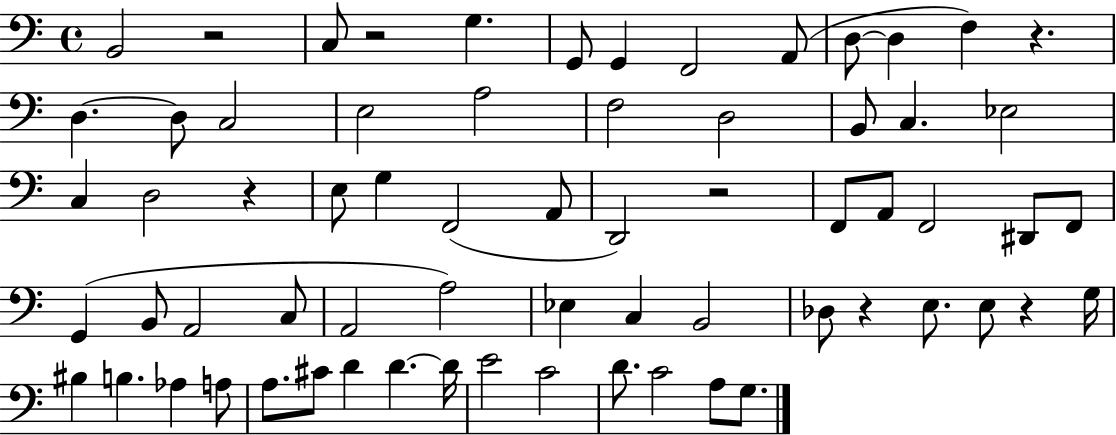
{
  \clef bass
  \time 4/4
  \defaultTimeSignature
  \key c \major
  b,2 r2 | c8 r2 g4. | g,8 g,4 f,2 a,8( | d8~ d4 f4) r4. | \break d4.~ d8 c2 | e2 a2 | f2 d2 | b,8 c4. ees2 | \break c4 d2 r4 | e8 g4 f,2( a,8 | d,2) r2 | f,8 a,8 f,2 dis,8 f,8 | \break g,4( b,8 a,2 c8 | a,2 a2) | ees4 c4 b,2 | des8 r4 e8. e8 r4 g16 | \break bis4 b4. aes4 a8 | a8. cis'8 d'4 d'4.~ d'16 | e'2 c'2 | d'8. c'2 a8 g8. | \break \bar "|."
}